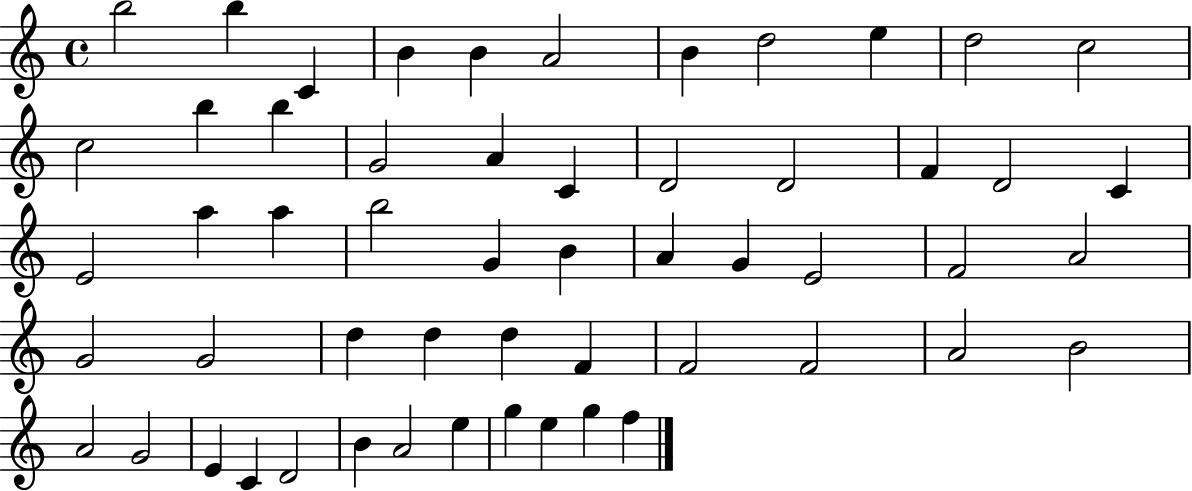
{
  \clef treble
  \time 4/4
  \defaultTimeSignature
  \key c \major
  b''2 b''4 c'4 | b'4 b'4 a'2 | b'4 d''2 e''4 | d''2 c''2 | \break c''2 b''4 b''4 | g'2 a'4 c'4 | d'2 d'2 | f'4 d'2 c'4 | \break e'2 a''4 a''4 | b''2 g'4 b'4 | a'4 g'4 e'2 | f'2 a'2 | \break g'2 g'2 | d''4 d''4 d''4 f'4 | f'2 f'2 | a'2 b'2 | \break a'2 g'2 | e'4 c'4 d'2 | b'4 a'2 e''4 | g''4 e''4 g''4 f''4 | \break \bar "|."
}